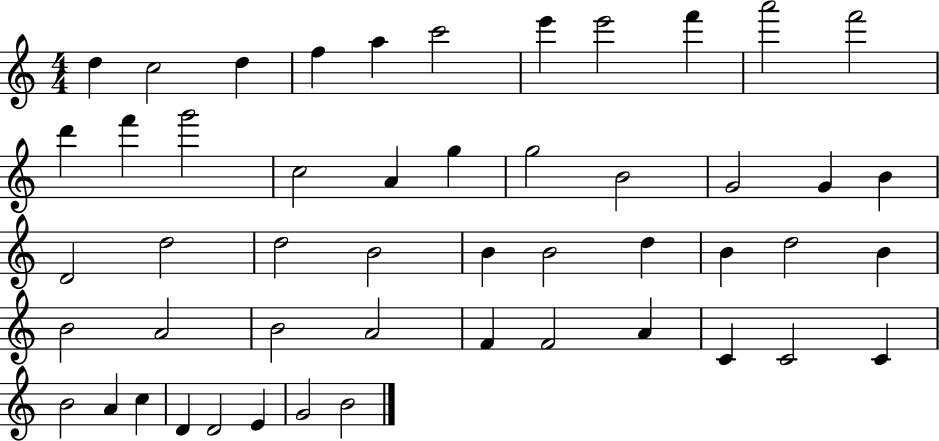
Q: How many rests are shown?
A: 0